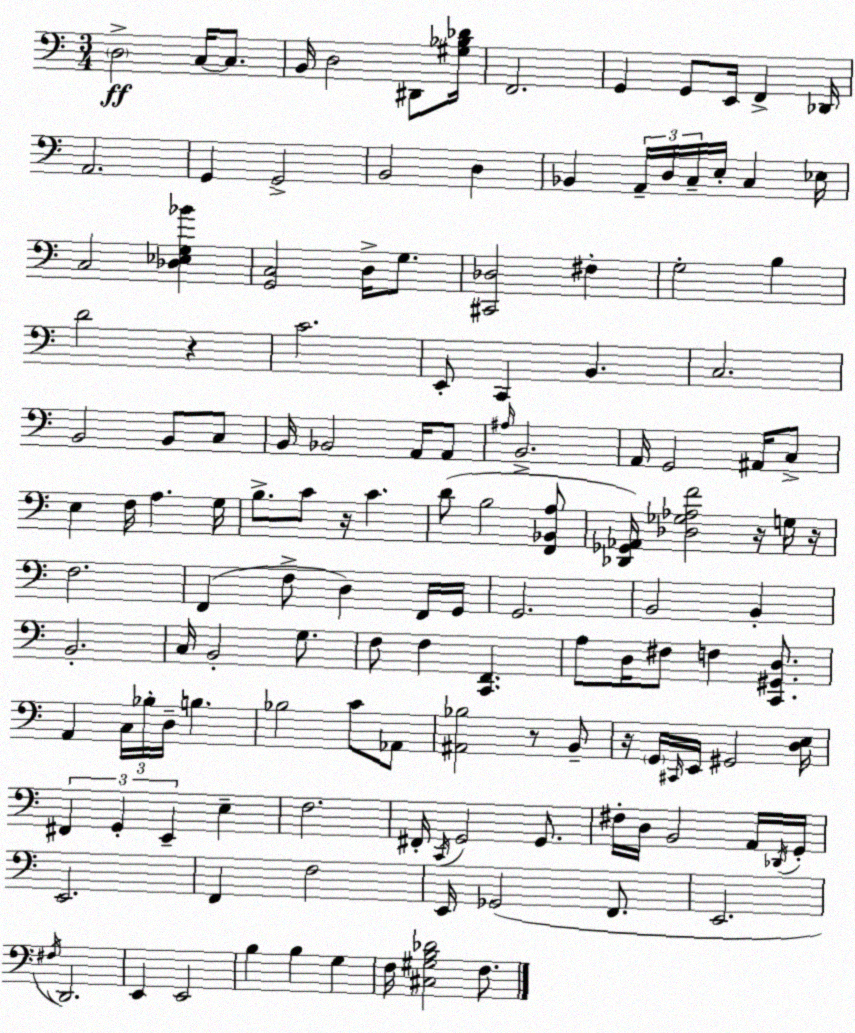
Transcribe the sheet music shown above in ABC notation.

X:1
T:
M:3/4
L:1/8
K:C clef=bass
!ff!!accent!D,4 C,/2- C,3/2 | B,,/2 D,4 ^D,, [^G,_B,_D]/2 | F,,6 | G,,2 G,, E,,/2 !accent!F,,2 _D,,/2 |
A,,6 | G,,2 !accent!G,,4 | B,,4 D,2 | _B,,2 (3!tenuto!A,,/2 D,/2 !tenuto!C,/2 .E,/2 C,2 _E,/2 |
C,4 [_D,_E,G,_B]2 | [G,,C,]4 !accent!D,/2 G,3/2 | [^C,,_D,]4 .^F,2 | .G,4 B,2 |
D4 z2 | C6 | .E,, C,,2 B,,3 | C,6 |
B,,4 B,, C, | B,,/2 _B,,4 A,,/2 A,, | {^A,/2} !accent!B,,6 | A,,/2 G,,4 ^A,,/2 !accent!C, |
E,2 F,/2 A,3 G,/2 | !accent!B,3/2 C z/2 C3 | (D B,4 [F,,_B,,A,] | [_D,,_G,,_A,,]/2) [_D,_G,_A,F]4 z/2 =G,/2 z/2 |
F,6 | (F,,2 !accent!F, D,2) F,,/2 G,,/2 | G,,6 | B,,4 .B,,2 |
.B,,6 | C,/2 .B,,4 G,3/2 | F, F,2 [C,,F,,]3 | A, D,/2 ^F, =F,2 [C,,^G,,D,]3/2 |
A,,2 (3C,/2 ._B,/2 !tenuto!D,/2 =B,3 | _B,4 C _A,, | [^A,,_B,]4 z !tenuto!=B,, | z/2 G,,/2 {^C,,/2} E,,/2 ^G,,4 [D,E,]/2 |
(3^F,,2 .G,,2 !tenuto!E,,2 !tenuto!E,2 | F,6 | .^F,,/2 {/C,,/2} G,,4 G,,3/2 | .^F,/2 D,/2 B,,4 A,,/2 {/_D,,/2} .G,,/2 |
E,,6 | F,,2 F,4 | E,,/2 (_G,,4 F,,3/2 | E,,6 |
{/^F,/2} D,,6) | E,,2 E,,4 | B,2 B,2 G,2 | F,/2 [^C,^G,B,_D]4 F,3/2 |]